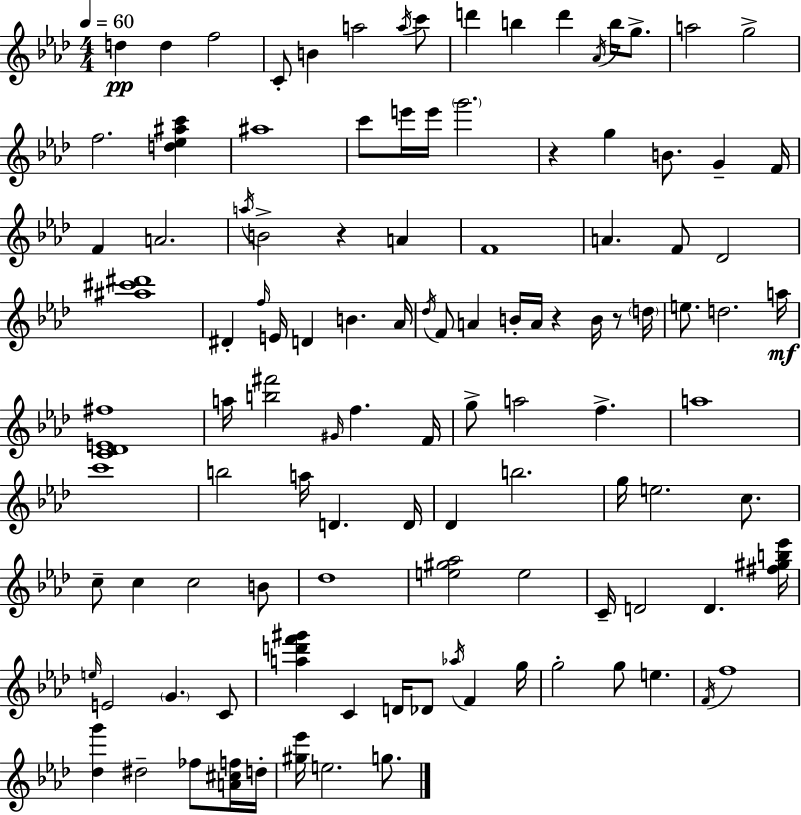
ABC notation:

X:1
T:
M:4/4
L:1/8
Q:1/4=60
K:Ab
!pp!=d2 =d2 f4 | .C =B2 =a4 {/=a/2} c' | =d'2 =b2 =d'2 {/A/2} =b/2 !accent!g3/2 | =a4 !accent!g4 |
f6 [=de^ac']2 | ^a8 | c' =e'/2 =e'/2 g'6 | z2 g2 =B3/2 !tenuto!G2 F/2 |
F2 =A6 | {/=a/2} !accent!=B4 z2 =A2 | F8 | =A3 F D4 |
[^a^c'^d']8 | .^D2 {f/2} =E/2 =D2 =B3 A/2 | {/d/2} F =A2 .=B/2 =A/2 z2 =B/2 z =d/2 | =e3/2 =d6 !mf!=a/2 |
[CD=E^f]8 | =a/2 [=b^f']4 {^G/2} =f3 =F/2 | !accent!g =a4 !accent!f3 | =a8 |
c'8 | =b4 =a/2 =D3 =D/2 | D2 =b6 | g/2 =e6 c3/2 |
!tenuto!c c2 c4 =B | d8 | [=e^ga]4 =e4 | !tenuto!C/2 =D4 =D3 [^f^g=be']/2 |
{=e/2} =E4 G3 C | [=a=d'f'^g']2 C2 =D/2 _D {/_a/2} F2 =g/2 | .g4 g =e3 | {/F/2} f8 |
[dg']2 !tenuto!^d4 _f [=A^c=f]/2 .=d/2 | [^ge']/2 =e6 =g3/2 |]